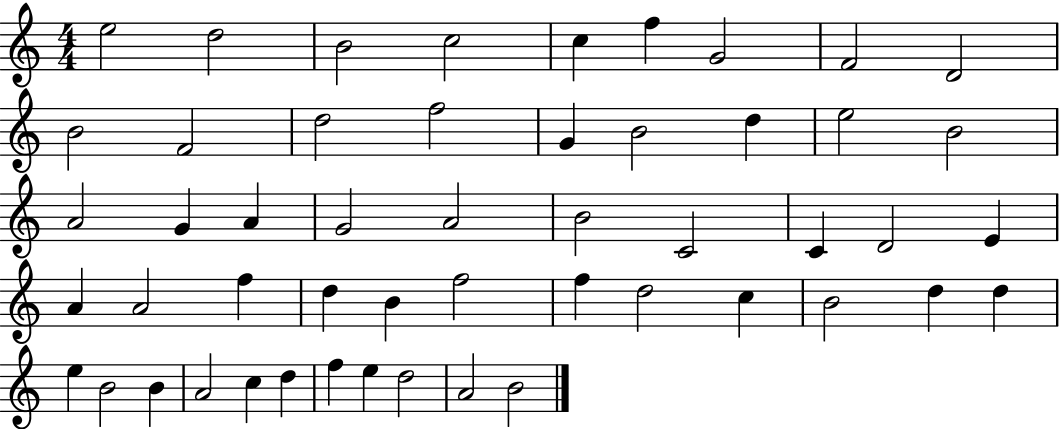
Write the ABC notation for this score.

X:1
T:
M:4/4
L:1/8
K:C
e4 d4 | B4 c4 | c2 f2 G4 | F4 D4 |
B4 F4 | d4 f4 | G2 B4 d2 | e4 B4 |
A4 G2 A2 | G4 A4 | B4 C4 | C2 D4 E2 |
A2 A4 f2 | d2 B2 f4 | f2 d4 c2 | B4 d2 d2 |
e2 B4 B2 | A4 c2 d2 | f2 e2 d4 | A4 B4 |]